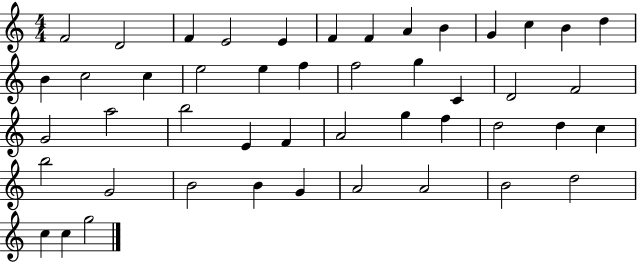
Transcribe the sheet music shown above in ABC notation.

X:1
T:
M:4/4
L:1/8
K:C
F4 D4 | F2 E4 E2 | F2 F2 A2 B2 | G2 c2 B2 d2 |
B2 c4 c2 | e4 e2 f2 | f4 g2 C2 | D4 F4 |
G4 a4 | b4 E2 F2 | A4 g2 f2 | d4 d2 c2 |
b4 G4 | B4 B2 G2 | A4 A4 | B4 d4 |
c2 c2 g4 |]